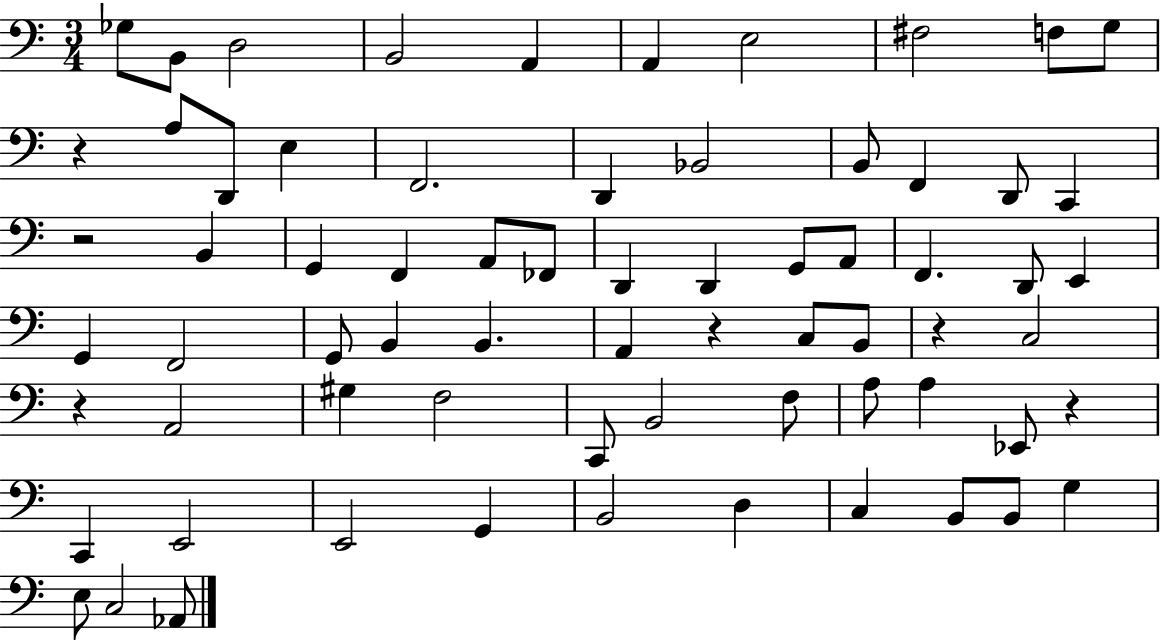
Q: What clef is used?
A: bass